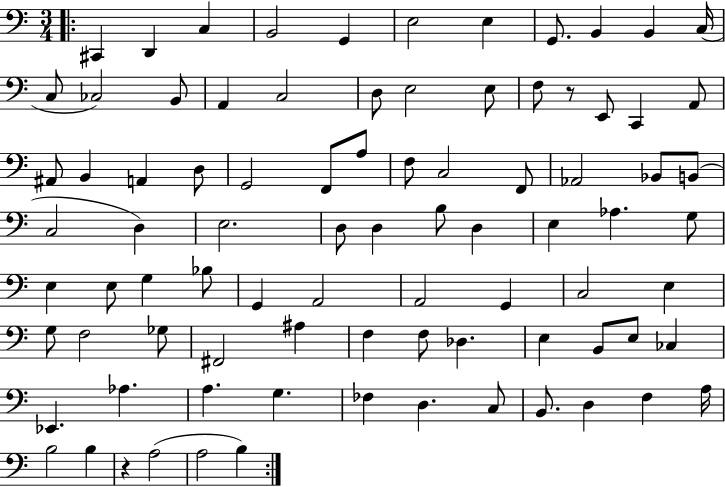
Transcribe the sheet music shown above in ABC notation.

X:1
T:
M:3/4
L:1/8
K:C clef=bass
|: ^C,,2 D,,2 =C,2 | B,,4 G,,2 | E,4 E,2 | G,,3/2 B,,2 B,,2 (C,/2 |
C, _C,4) B,, | A,,2 C,4 | D, E,4 E, | F, z E,, C,,2 A,, |
^A,, B,,2 =A,,2 D, | G,,4 F,, A, | F, C,4 F,, | _A,,4 _B,, (=B,, |
C,4 D,2) | E,6 | D, D,2 B, D,2 | E,2 _A,3 G, |
E,2 E, G,2 _B, | G,,2 A,,4 | A,,4 G,,2 | C,4 E,2 |
G, F,4 _G, | ^F,,4 ^A,2 | F,2 F, _D,3 | E,2 B,, E, _C,2 |
_E,,3 _A,3 | A,3 G,3 | _F,2 D,3 C, | B,,3/2 D,2 F,2 A,/2 |
B,4 B,2 | z2 (A,4 | A,4 B,2) :|